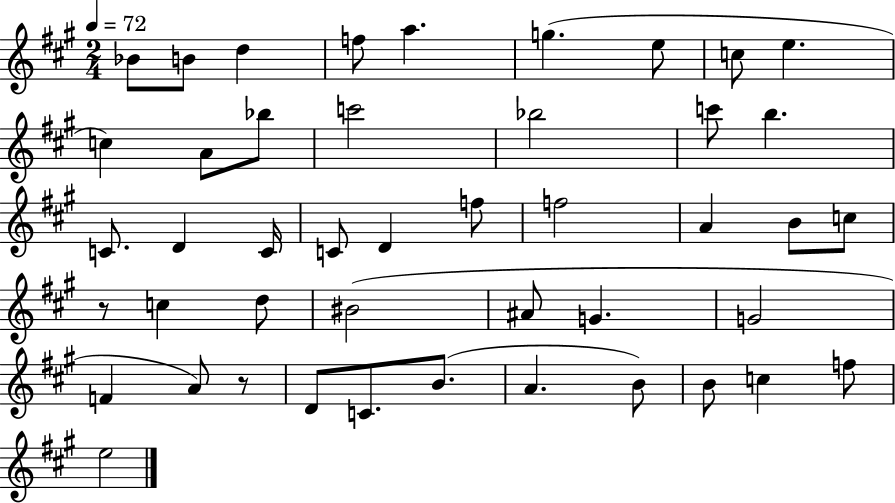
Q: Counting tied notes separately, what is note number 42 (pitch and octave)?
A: F5